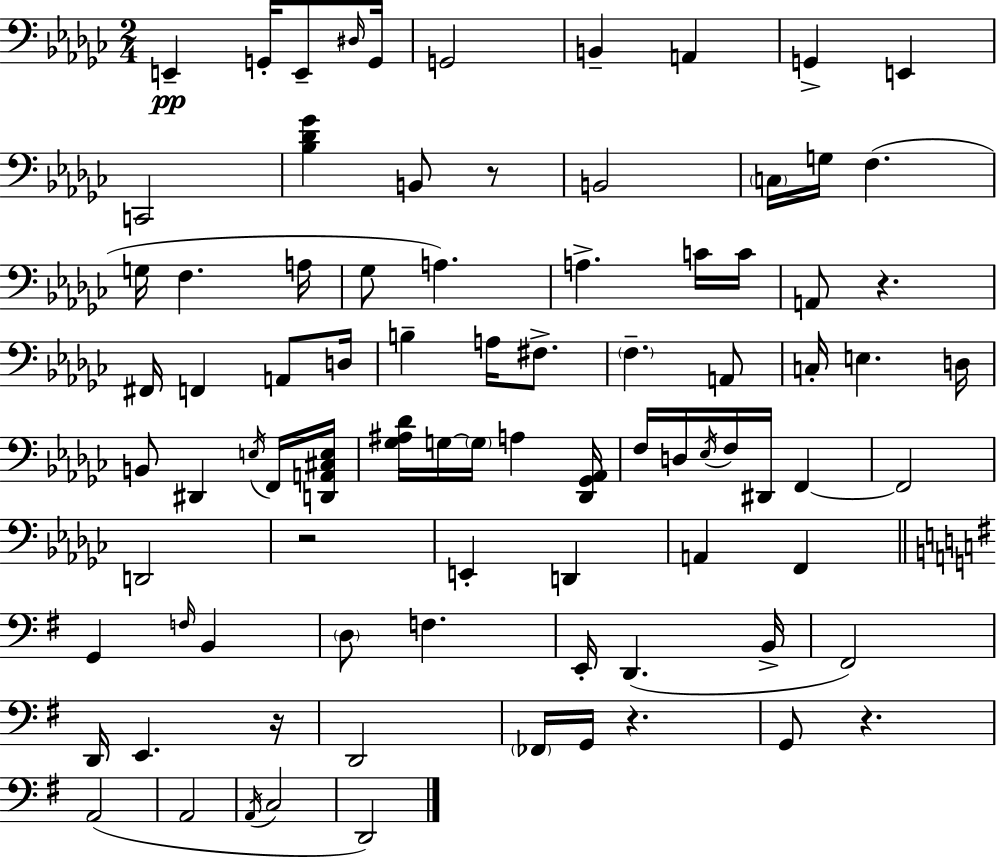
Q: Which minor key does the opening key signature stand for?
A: Eb minor